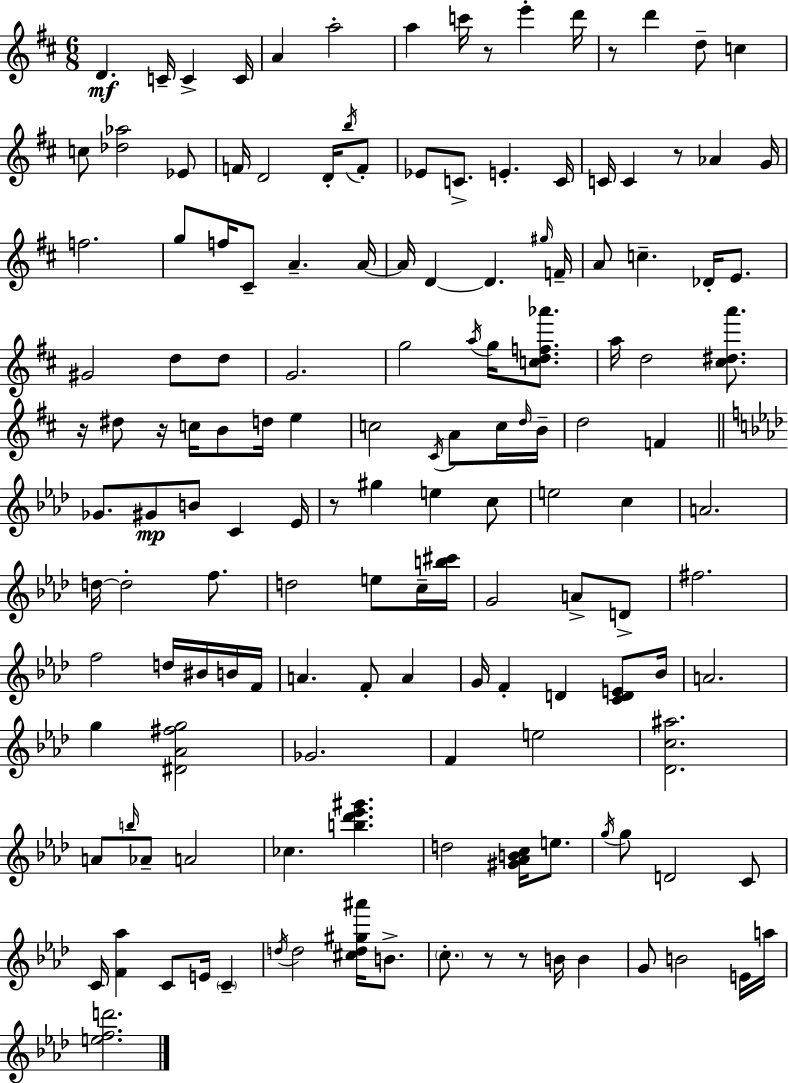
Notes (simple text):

D4/q. C4/s C4/q C4/s A4/q A5/h A5/q C6/s R/e E6/q D6/s R/e D6/q D5/e C5/q C5/e [Db5,Ab5]/h Eb4/e F4/s D4/h D4/s {B5/s} F4/e Eb4/e C4/e. E4/q. C4/s C4/s C4/q R/e Ab4/q G4/s F5/h. G5/e F5/s C#4/e A4/q. A4/s A4/s D4/q D4/q. {G#5/s} F4/s A4/e C5/q. Db4/s E4/e. G#4/h D5/e D5/e G4/h. G5/h {A5/s} G5/s [C5,D5,F5,Ab6]/e. A5/s D5/h [C#5,D#5,A6]/e. R/s D#5/e R/s C5/s B4/e D5/s E5/q C5/h {C#4/s} A4/e C5/s {D5/s} B4/s D5/h F4/q Gb4/e. G#4/e B4/e C4/q Eb4/s R/e G#5/q E5/q C5/e E5/h C5/q A4/h. D5/s D5/h F5/e. D5/h E5/e C5/s [B5,C#6]/s G4/h A4/e D4/e F#5/h. F5/h D5/s B#4/s B4/s F4/s A4/q. F4/e A4/q G4/s F4/q D4/q [C4,D4,E4]/e Bb4/s A4/h. G5/q [D#4,Ab4,F#5,G5]/h Gb4/h. F4/q E5/h [Db4,C5,A#5]/h. A4/e {B5/s} Ab4/e A4/h Cb5/q. [B5,Db6,Eb6,G#6]/q. D5/h [G#4,Ab4,B4,C5]/s E5/e. {G5/s} G5/e D4/h C4/e C4/s [F4,Ab5]/q C4/e E4/s C4/q {D5/s} D5/h [C#5,D5,G#5,A#6]/s B4/e. C5/e. R/e R/e B4/s B4/q G4/e B4/h E4/s A5/s [E5,F5,D6]/h.